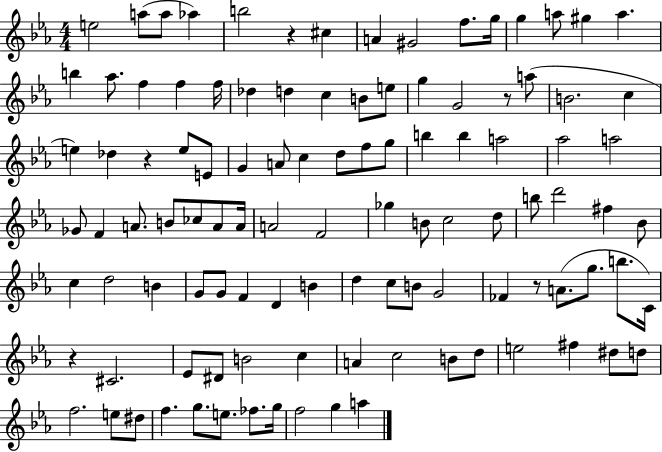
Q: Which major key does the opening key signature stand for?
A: Eb major